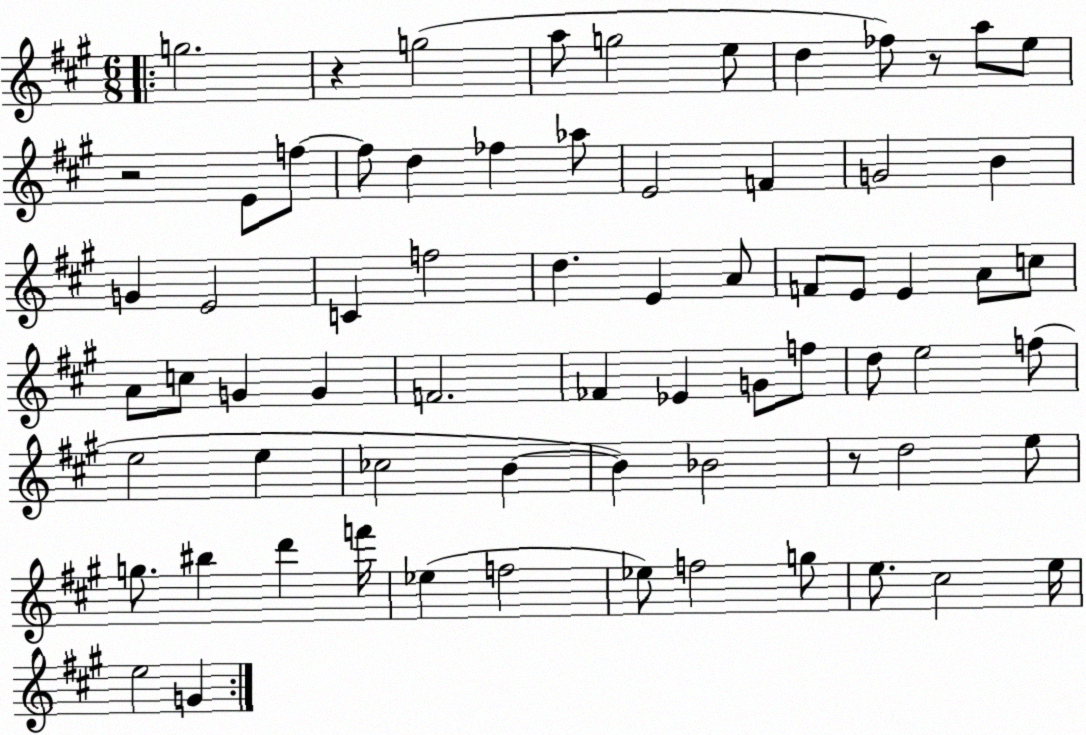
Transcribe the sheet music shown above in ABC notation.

X:1
T:
M:6/8
L:1/8
K:A
|: =g6 | z2 (=g4 | a =g4 e | d2 _f) z a e |
z4 E =f- | =f d2 _f2 _a | E4 =F2 | =G4 B2 |
=G2 E4 | =C2 =f4 | d3 E2 A | =F E E2 A =c |
A =c =G2 =G2 | =F6 | _F2 _E2 =G =f | d e4 (=f |
e4 e2 | _c4 B2- | B2) _B4 | z d4 e |
=g3/2 ^b2 d'2 =f'/2 | (_e2 =f4 | _e) =f4 =g | e3/2 c4 e/2 |
e4 =G2 :|